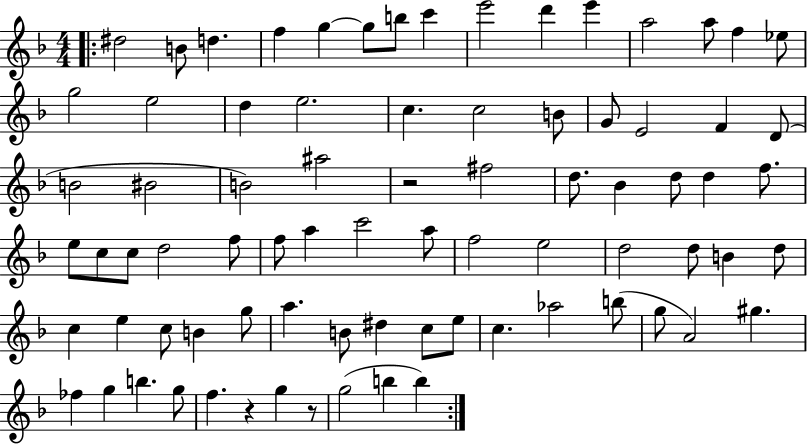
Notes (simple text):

D#5/h B4/e D5/q. F5/q G5/q G5/e B5/e C6/q E6/h D6/q E6/q A5/h A5/e F5/q Eb5/e G5/h E5/h D5/q E5/h. C5/q. C5/h B4/e G4/e E4/h F4/q D4/e B4/h B#4/h B4/h A#5/h R/h F#5/h D5/e. Bb4/q D5/e D5/q F5/e. E5/e C5/e C5/e D5/h F5/e F5/e A5/q C6/h A5/e F5/h E5/h D5/h D5/e B4/q D5/e C5/q E5/q C5/e B4/q G5/e A5/q. B4/e D#5/q C5/e E5/e C5/q. Ab5/h B5/e G5/e A4/h G#5/q. Fb5/q G5/q B5/q. G5/e F5/q. R/q G5/q R/e G5/h B5/q B5/q